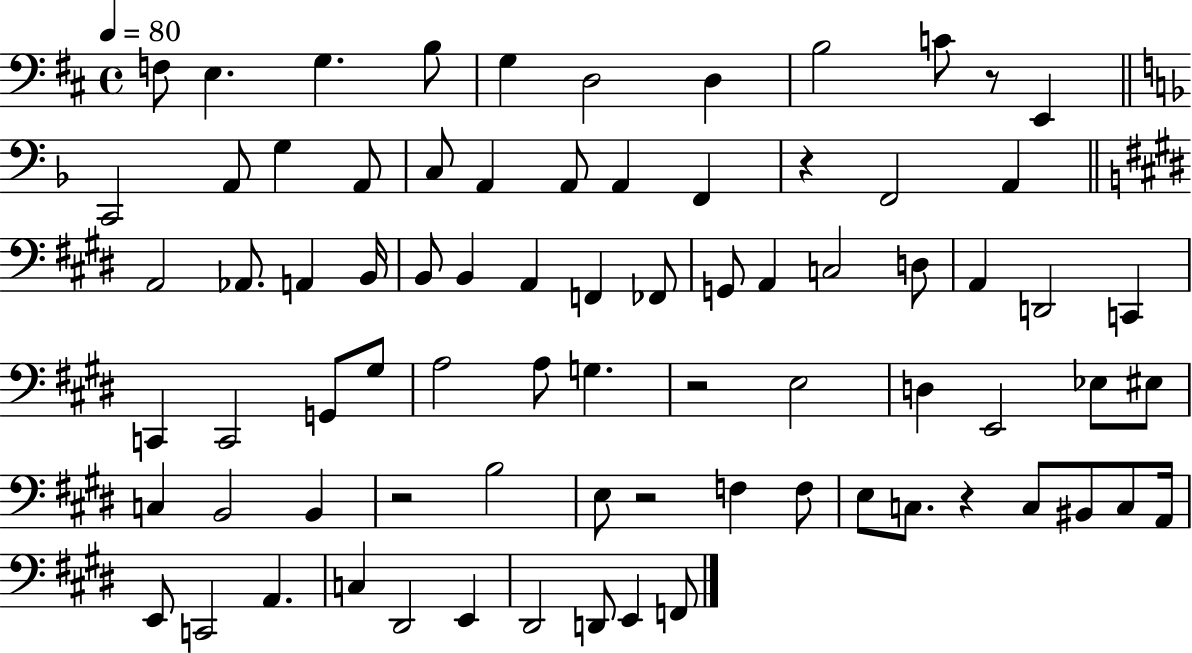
{
  \clef bass
  \time 4/4
  \defaultTimeSignature
  \key d \major
  \tempo 4 = 80
  f8 e4. g4. b8 | g4 d2 d4 | b2 c'8 r8 e,4 | \bar "||" \break \key d \minor c,2 a,8 g4 a,8 | c8 a,4 a,8 a,4 f,4 | r4 f,2 a,4 | \bar "||" \break \key e \major a,2 aes,8. a,4 b,16 | b,8 b,4 a,4 f,4 fes,8 | g,8 a,4 c2 d8 | a,4 d,2 c,4 | \break c,4 c,2 g,8 gis8 | a2 a8 g4. | r2 e2 | d4 e,2 ees8 eis8 | \break c4 b,2 b,4 | r2 b2 | e8 r2 f4 f8 | e8 c8. r4 c8 bis,8 c8 a,16 | \break e,8 c,2 a,4. | c4 dis,2 e,4 | dis,2 d,8 e,4 f,8 | \bar "|."
}